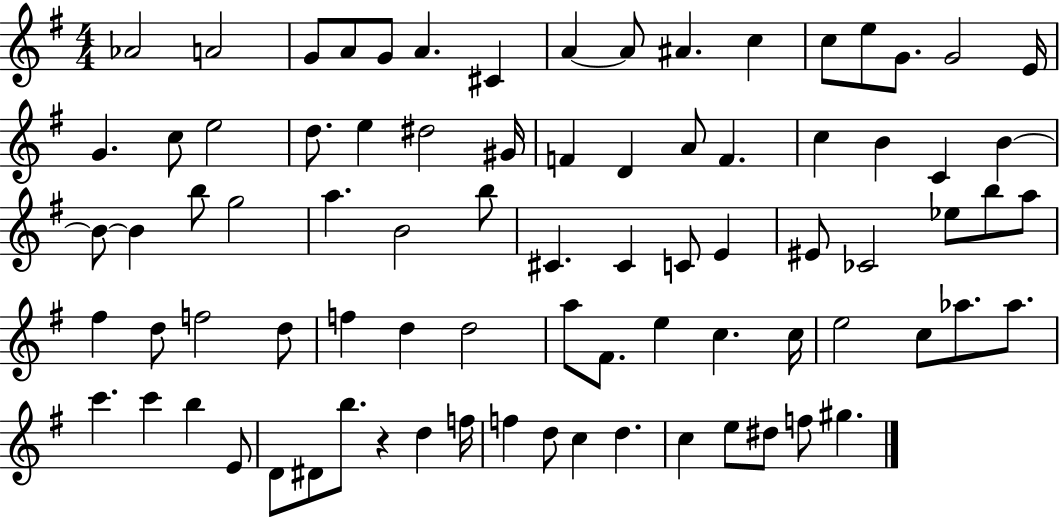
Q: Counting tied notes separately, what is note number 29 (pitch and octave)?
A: B4